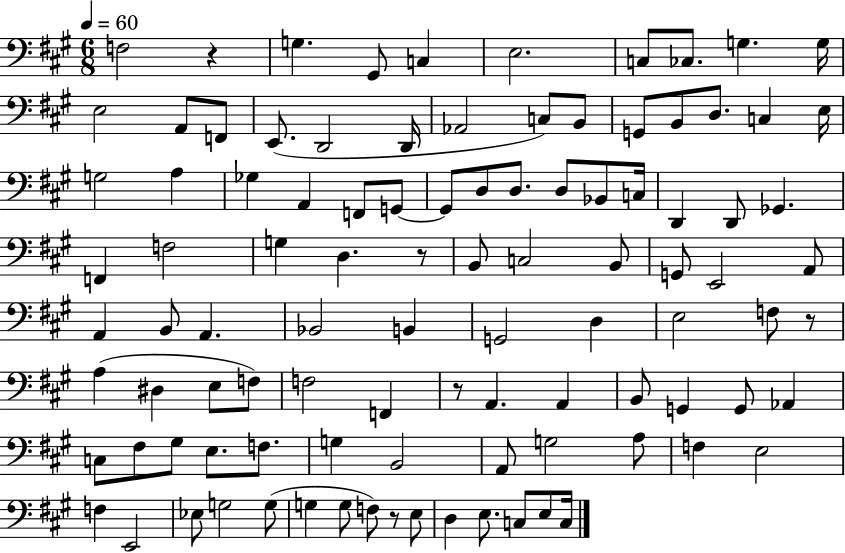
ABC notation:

X:1
T:
M:6/8
L:1/8
Q:1/4=60
K:A clef=bass
=F,4 z2 | =G,3 ^G,, =C,2 | E,6 | =C, _C,3/2 =G,3 =G,/2 |
E,4 A,, =F,, | (E,,3/2 D,,4 D,,/2 | _A,,4 =C,) B,, | =G,, B,, D,3/2 =C,2 E,/2 |
=G,4 A,2 | _G,2 A,,2 =F,, =G,,- | =G,, D, D,3/2 D, _B,, =C,/2 | D,,2 D,, _G,,3 |
=F,,2 =F,4 | =G,2 D,3 z | B,, =C,4 B,, | =G,, E,,4 A,, |
A,,2 B,, A,,3 | _B,,4 =B,,2 | =G,,4 D,2 | E,4 =F, z |
(A,2 ^D,2 E, =F,) | =F,4 =F,,2 | z A,,3 A,,2 | B,, =G,,2 =G,, _A,,2 |
=C, F, G, E,3/2 =F,3/2 | =G,2 B,,4 | A,, =G,4 A, | =F,2 E,4 |
=F,2 E,,4 | _E, =G,4 (=G, | =G,2 =G, =F,) z E, | D,2 E,3/2 =C, E, =C,/2 |]